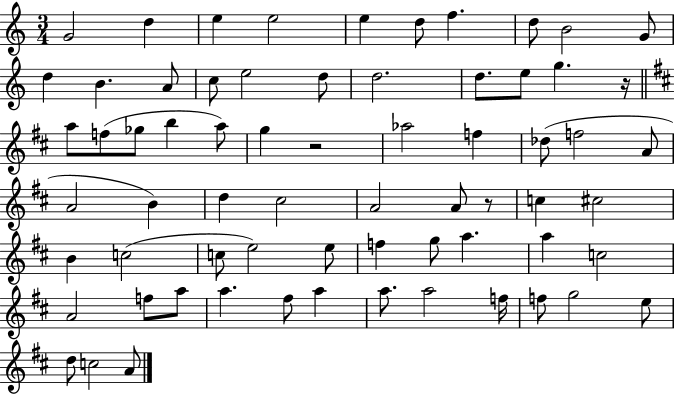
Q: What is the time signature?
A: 3/4